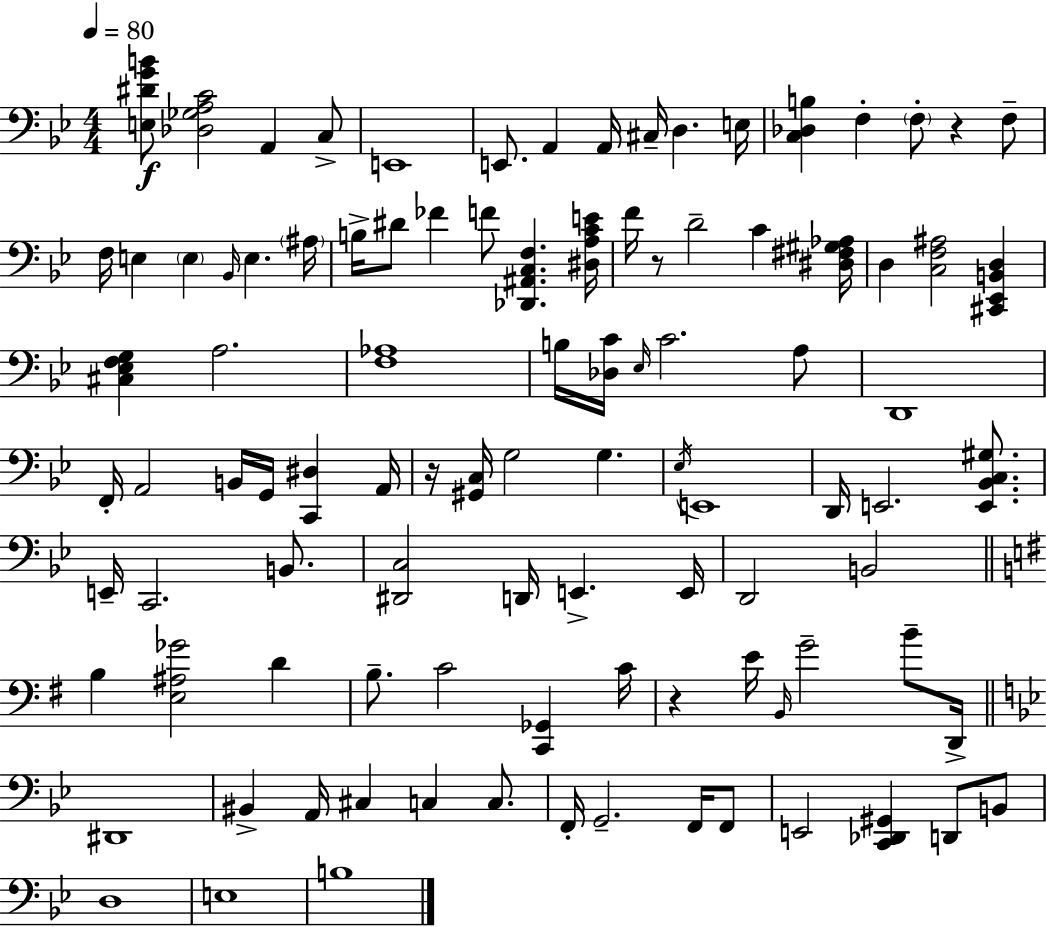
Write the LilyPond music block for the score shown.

{
  \clef bass
  \numericTimeSignature
  \time 4/4
  \key g \minor
  \tempo 4 = 80
  <e dis' g' b'>8\f <des ges a c'>2 a,4 c8-> | e,1 | e,8. a,4 a,16 cis16-- d4. e16 | <c des b>4 f4-. \parenthesize f8-. r4 f8-- | \break f16 e4 \parenthesize e4 \grace { bes,16 } e4. \parenthesize ais16 | b16-> dis'8 fes'4 f'8 <des, ais, c f>4. <dis a c' e'>16 | f'16 r8 d'2-- c'4 <dis fis gis aes>16 | d4 <c f ais>2 <cis, ees, b, d>4 | \break <cis ees f g>4 a2. | <f aes>1 | b16 <des c'>16 \grace { ees16 } c'2. a8 | d,1 | \break f,16-. a,2 b,16 g,16 <c, dis>4 a,16 | r16 <gis, c>16 g2 g4. | \acciaccatura { ees16 } e,1 | d,16 e,2. <e, bes, c gis>8. | \break e,16-- c,2. b,8. | <dis, c>2 d,16 e,4.-> e,16 | d,2 b,2 | \bar "||" \break \key g \major b4 <e ais ges'>2 d'4 | b8.-- c'2 <c, ges,>4 c'16 | r4 e'16 \grace { b,16 } g'2-- b'8-- d,16-> | \bar "||" \break \key g \minor dis,1 | bis,4-> a,16 cis4 c4 c8. | f,16-. g,2.-- f,16 f,8 | e,2 <c, des, gis,>4 d,8 b,8 | \break d1 | e1 | b1 | \bar "|."
}